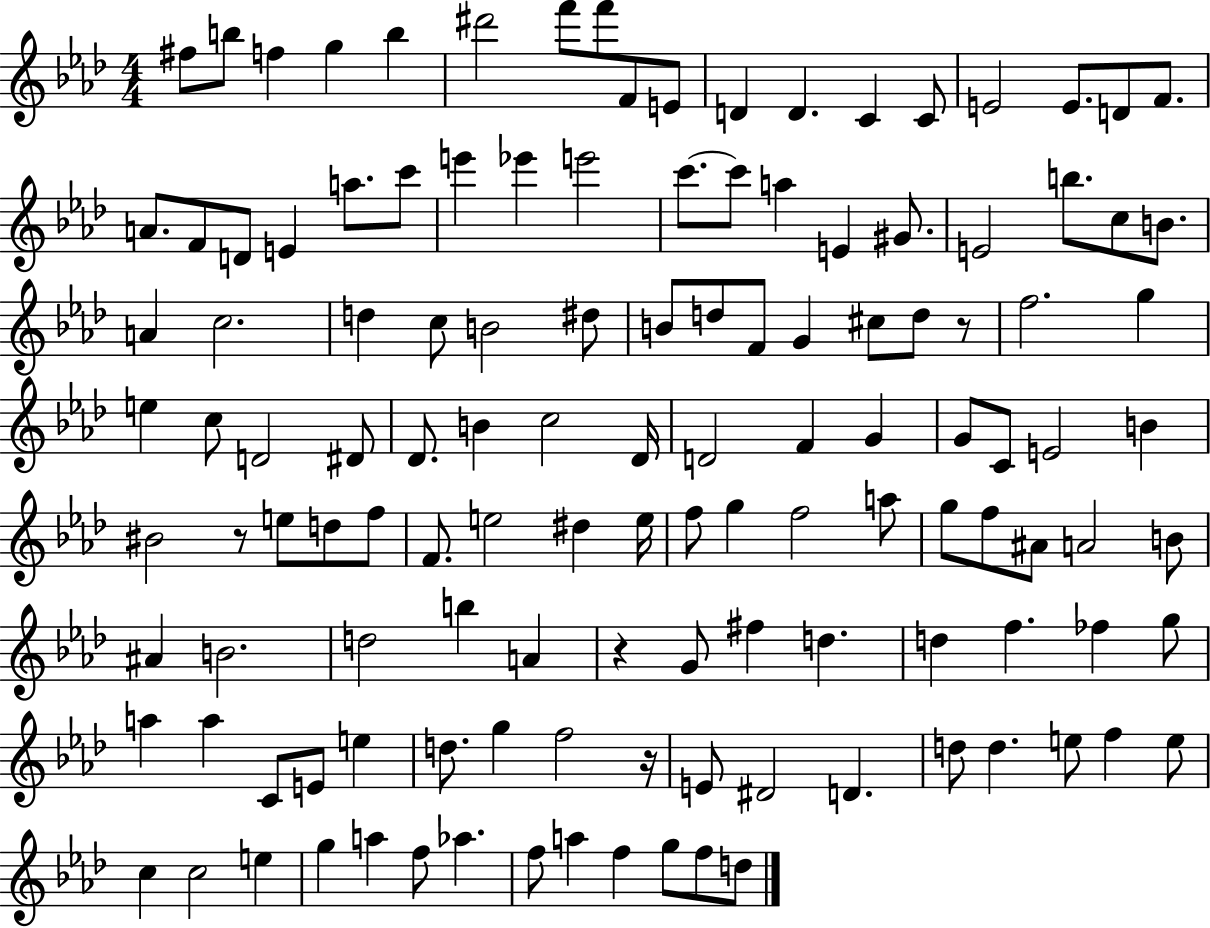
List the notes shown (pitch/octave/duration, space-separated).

F#5/e B5/e F5/q G5/q B5/q D#6/h F6/e F6/e F4/e E4/e D4/q D4/q. C4/q C4/e E4/h E4/e. D4/e F4/e. A4/e. F4/e D4/e E4/q A5/e. C6/e E6/q Eb6/q E6/h C6/e. C6/e A5/q E4/q G#4/e. E4/h B5/e. C5/e B4/e. A4/q C5/h. D5/q C5/e B4/h D#5/e B4/e D5/e F4/e G4/q C#5/e D5/e R/e F5/h. G5/q E5/q C5/e D4/h D#4/e Db4/e. B4/q C5/h Db4/s D4/h F4/q G4/q G4/e C4/e E4/h B4/q B#4/h R/e E5/e D5/e F5/e F4/e. E5/h D#5/q E5/s F5/e G5/q F5/h A5/e G5/e F5/e A#4/e A4/h B4/e A#4/q B4/h. D5/h B5/q A4/q R/q G4/e F#5/q D5/q. D5/q F5/q. Fb5/q G5/e A5/q A5/q C4/e E4/e E5/q D5/e. G5/q F5/h R/s E4/e D#4/h D4/q. D5/e D5/q. E5/e F5/q E5/e C5/q C5/h E5/q G5/q A5/q F5/e Ab5/q. F5/e A5/q F5/q G5/e F5/e D5/e